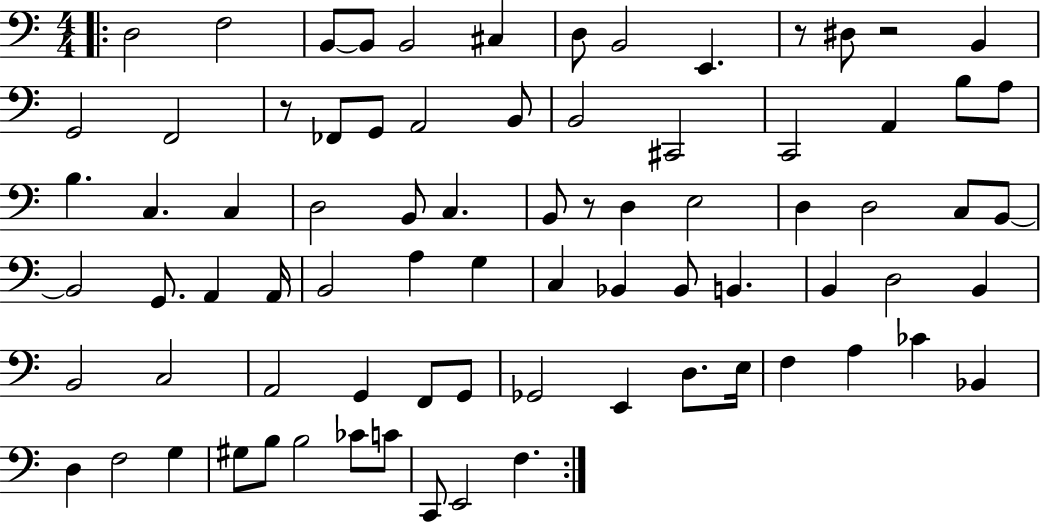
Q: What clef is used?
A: bass